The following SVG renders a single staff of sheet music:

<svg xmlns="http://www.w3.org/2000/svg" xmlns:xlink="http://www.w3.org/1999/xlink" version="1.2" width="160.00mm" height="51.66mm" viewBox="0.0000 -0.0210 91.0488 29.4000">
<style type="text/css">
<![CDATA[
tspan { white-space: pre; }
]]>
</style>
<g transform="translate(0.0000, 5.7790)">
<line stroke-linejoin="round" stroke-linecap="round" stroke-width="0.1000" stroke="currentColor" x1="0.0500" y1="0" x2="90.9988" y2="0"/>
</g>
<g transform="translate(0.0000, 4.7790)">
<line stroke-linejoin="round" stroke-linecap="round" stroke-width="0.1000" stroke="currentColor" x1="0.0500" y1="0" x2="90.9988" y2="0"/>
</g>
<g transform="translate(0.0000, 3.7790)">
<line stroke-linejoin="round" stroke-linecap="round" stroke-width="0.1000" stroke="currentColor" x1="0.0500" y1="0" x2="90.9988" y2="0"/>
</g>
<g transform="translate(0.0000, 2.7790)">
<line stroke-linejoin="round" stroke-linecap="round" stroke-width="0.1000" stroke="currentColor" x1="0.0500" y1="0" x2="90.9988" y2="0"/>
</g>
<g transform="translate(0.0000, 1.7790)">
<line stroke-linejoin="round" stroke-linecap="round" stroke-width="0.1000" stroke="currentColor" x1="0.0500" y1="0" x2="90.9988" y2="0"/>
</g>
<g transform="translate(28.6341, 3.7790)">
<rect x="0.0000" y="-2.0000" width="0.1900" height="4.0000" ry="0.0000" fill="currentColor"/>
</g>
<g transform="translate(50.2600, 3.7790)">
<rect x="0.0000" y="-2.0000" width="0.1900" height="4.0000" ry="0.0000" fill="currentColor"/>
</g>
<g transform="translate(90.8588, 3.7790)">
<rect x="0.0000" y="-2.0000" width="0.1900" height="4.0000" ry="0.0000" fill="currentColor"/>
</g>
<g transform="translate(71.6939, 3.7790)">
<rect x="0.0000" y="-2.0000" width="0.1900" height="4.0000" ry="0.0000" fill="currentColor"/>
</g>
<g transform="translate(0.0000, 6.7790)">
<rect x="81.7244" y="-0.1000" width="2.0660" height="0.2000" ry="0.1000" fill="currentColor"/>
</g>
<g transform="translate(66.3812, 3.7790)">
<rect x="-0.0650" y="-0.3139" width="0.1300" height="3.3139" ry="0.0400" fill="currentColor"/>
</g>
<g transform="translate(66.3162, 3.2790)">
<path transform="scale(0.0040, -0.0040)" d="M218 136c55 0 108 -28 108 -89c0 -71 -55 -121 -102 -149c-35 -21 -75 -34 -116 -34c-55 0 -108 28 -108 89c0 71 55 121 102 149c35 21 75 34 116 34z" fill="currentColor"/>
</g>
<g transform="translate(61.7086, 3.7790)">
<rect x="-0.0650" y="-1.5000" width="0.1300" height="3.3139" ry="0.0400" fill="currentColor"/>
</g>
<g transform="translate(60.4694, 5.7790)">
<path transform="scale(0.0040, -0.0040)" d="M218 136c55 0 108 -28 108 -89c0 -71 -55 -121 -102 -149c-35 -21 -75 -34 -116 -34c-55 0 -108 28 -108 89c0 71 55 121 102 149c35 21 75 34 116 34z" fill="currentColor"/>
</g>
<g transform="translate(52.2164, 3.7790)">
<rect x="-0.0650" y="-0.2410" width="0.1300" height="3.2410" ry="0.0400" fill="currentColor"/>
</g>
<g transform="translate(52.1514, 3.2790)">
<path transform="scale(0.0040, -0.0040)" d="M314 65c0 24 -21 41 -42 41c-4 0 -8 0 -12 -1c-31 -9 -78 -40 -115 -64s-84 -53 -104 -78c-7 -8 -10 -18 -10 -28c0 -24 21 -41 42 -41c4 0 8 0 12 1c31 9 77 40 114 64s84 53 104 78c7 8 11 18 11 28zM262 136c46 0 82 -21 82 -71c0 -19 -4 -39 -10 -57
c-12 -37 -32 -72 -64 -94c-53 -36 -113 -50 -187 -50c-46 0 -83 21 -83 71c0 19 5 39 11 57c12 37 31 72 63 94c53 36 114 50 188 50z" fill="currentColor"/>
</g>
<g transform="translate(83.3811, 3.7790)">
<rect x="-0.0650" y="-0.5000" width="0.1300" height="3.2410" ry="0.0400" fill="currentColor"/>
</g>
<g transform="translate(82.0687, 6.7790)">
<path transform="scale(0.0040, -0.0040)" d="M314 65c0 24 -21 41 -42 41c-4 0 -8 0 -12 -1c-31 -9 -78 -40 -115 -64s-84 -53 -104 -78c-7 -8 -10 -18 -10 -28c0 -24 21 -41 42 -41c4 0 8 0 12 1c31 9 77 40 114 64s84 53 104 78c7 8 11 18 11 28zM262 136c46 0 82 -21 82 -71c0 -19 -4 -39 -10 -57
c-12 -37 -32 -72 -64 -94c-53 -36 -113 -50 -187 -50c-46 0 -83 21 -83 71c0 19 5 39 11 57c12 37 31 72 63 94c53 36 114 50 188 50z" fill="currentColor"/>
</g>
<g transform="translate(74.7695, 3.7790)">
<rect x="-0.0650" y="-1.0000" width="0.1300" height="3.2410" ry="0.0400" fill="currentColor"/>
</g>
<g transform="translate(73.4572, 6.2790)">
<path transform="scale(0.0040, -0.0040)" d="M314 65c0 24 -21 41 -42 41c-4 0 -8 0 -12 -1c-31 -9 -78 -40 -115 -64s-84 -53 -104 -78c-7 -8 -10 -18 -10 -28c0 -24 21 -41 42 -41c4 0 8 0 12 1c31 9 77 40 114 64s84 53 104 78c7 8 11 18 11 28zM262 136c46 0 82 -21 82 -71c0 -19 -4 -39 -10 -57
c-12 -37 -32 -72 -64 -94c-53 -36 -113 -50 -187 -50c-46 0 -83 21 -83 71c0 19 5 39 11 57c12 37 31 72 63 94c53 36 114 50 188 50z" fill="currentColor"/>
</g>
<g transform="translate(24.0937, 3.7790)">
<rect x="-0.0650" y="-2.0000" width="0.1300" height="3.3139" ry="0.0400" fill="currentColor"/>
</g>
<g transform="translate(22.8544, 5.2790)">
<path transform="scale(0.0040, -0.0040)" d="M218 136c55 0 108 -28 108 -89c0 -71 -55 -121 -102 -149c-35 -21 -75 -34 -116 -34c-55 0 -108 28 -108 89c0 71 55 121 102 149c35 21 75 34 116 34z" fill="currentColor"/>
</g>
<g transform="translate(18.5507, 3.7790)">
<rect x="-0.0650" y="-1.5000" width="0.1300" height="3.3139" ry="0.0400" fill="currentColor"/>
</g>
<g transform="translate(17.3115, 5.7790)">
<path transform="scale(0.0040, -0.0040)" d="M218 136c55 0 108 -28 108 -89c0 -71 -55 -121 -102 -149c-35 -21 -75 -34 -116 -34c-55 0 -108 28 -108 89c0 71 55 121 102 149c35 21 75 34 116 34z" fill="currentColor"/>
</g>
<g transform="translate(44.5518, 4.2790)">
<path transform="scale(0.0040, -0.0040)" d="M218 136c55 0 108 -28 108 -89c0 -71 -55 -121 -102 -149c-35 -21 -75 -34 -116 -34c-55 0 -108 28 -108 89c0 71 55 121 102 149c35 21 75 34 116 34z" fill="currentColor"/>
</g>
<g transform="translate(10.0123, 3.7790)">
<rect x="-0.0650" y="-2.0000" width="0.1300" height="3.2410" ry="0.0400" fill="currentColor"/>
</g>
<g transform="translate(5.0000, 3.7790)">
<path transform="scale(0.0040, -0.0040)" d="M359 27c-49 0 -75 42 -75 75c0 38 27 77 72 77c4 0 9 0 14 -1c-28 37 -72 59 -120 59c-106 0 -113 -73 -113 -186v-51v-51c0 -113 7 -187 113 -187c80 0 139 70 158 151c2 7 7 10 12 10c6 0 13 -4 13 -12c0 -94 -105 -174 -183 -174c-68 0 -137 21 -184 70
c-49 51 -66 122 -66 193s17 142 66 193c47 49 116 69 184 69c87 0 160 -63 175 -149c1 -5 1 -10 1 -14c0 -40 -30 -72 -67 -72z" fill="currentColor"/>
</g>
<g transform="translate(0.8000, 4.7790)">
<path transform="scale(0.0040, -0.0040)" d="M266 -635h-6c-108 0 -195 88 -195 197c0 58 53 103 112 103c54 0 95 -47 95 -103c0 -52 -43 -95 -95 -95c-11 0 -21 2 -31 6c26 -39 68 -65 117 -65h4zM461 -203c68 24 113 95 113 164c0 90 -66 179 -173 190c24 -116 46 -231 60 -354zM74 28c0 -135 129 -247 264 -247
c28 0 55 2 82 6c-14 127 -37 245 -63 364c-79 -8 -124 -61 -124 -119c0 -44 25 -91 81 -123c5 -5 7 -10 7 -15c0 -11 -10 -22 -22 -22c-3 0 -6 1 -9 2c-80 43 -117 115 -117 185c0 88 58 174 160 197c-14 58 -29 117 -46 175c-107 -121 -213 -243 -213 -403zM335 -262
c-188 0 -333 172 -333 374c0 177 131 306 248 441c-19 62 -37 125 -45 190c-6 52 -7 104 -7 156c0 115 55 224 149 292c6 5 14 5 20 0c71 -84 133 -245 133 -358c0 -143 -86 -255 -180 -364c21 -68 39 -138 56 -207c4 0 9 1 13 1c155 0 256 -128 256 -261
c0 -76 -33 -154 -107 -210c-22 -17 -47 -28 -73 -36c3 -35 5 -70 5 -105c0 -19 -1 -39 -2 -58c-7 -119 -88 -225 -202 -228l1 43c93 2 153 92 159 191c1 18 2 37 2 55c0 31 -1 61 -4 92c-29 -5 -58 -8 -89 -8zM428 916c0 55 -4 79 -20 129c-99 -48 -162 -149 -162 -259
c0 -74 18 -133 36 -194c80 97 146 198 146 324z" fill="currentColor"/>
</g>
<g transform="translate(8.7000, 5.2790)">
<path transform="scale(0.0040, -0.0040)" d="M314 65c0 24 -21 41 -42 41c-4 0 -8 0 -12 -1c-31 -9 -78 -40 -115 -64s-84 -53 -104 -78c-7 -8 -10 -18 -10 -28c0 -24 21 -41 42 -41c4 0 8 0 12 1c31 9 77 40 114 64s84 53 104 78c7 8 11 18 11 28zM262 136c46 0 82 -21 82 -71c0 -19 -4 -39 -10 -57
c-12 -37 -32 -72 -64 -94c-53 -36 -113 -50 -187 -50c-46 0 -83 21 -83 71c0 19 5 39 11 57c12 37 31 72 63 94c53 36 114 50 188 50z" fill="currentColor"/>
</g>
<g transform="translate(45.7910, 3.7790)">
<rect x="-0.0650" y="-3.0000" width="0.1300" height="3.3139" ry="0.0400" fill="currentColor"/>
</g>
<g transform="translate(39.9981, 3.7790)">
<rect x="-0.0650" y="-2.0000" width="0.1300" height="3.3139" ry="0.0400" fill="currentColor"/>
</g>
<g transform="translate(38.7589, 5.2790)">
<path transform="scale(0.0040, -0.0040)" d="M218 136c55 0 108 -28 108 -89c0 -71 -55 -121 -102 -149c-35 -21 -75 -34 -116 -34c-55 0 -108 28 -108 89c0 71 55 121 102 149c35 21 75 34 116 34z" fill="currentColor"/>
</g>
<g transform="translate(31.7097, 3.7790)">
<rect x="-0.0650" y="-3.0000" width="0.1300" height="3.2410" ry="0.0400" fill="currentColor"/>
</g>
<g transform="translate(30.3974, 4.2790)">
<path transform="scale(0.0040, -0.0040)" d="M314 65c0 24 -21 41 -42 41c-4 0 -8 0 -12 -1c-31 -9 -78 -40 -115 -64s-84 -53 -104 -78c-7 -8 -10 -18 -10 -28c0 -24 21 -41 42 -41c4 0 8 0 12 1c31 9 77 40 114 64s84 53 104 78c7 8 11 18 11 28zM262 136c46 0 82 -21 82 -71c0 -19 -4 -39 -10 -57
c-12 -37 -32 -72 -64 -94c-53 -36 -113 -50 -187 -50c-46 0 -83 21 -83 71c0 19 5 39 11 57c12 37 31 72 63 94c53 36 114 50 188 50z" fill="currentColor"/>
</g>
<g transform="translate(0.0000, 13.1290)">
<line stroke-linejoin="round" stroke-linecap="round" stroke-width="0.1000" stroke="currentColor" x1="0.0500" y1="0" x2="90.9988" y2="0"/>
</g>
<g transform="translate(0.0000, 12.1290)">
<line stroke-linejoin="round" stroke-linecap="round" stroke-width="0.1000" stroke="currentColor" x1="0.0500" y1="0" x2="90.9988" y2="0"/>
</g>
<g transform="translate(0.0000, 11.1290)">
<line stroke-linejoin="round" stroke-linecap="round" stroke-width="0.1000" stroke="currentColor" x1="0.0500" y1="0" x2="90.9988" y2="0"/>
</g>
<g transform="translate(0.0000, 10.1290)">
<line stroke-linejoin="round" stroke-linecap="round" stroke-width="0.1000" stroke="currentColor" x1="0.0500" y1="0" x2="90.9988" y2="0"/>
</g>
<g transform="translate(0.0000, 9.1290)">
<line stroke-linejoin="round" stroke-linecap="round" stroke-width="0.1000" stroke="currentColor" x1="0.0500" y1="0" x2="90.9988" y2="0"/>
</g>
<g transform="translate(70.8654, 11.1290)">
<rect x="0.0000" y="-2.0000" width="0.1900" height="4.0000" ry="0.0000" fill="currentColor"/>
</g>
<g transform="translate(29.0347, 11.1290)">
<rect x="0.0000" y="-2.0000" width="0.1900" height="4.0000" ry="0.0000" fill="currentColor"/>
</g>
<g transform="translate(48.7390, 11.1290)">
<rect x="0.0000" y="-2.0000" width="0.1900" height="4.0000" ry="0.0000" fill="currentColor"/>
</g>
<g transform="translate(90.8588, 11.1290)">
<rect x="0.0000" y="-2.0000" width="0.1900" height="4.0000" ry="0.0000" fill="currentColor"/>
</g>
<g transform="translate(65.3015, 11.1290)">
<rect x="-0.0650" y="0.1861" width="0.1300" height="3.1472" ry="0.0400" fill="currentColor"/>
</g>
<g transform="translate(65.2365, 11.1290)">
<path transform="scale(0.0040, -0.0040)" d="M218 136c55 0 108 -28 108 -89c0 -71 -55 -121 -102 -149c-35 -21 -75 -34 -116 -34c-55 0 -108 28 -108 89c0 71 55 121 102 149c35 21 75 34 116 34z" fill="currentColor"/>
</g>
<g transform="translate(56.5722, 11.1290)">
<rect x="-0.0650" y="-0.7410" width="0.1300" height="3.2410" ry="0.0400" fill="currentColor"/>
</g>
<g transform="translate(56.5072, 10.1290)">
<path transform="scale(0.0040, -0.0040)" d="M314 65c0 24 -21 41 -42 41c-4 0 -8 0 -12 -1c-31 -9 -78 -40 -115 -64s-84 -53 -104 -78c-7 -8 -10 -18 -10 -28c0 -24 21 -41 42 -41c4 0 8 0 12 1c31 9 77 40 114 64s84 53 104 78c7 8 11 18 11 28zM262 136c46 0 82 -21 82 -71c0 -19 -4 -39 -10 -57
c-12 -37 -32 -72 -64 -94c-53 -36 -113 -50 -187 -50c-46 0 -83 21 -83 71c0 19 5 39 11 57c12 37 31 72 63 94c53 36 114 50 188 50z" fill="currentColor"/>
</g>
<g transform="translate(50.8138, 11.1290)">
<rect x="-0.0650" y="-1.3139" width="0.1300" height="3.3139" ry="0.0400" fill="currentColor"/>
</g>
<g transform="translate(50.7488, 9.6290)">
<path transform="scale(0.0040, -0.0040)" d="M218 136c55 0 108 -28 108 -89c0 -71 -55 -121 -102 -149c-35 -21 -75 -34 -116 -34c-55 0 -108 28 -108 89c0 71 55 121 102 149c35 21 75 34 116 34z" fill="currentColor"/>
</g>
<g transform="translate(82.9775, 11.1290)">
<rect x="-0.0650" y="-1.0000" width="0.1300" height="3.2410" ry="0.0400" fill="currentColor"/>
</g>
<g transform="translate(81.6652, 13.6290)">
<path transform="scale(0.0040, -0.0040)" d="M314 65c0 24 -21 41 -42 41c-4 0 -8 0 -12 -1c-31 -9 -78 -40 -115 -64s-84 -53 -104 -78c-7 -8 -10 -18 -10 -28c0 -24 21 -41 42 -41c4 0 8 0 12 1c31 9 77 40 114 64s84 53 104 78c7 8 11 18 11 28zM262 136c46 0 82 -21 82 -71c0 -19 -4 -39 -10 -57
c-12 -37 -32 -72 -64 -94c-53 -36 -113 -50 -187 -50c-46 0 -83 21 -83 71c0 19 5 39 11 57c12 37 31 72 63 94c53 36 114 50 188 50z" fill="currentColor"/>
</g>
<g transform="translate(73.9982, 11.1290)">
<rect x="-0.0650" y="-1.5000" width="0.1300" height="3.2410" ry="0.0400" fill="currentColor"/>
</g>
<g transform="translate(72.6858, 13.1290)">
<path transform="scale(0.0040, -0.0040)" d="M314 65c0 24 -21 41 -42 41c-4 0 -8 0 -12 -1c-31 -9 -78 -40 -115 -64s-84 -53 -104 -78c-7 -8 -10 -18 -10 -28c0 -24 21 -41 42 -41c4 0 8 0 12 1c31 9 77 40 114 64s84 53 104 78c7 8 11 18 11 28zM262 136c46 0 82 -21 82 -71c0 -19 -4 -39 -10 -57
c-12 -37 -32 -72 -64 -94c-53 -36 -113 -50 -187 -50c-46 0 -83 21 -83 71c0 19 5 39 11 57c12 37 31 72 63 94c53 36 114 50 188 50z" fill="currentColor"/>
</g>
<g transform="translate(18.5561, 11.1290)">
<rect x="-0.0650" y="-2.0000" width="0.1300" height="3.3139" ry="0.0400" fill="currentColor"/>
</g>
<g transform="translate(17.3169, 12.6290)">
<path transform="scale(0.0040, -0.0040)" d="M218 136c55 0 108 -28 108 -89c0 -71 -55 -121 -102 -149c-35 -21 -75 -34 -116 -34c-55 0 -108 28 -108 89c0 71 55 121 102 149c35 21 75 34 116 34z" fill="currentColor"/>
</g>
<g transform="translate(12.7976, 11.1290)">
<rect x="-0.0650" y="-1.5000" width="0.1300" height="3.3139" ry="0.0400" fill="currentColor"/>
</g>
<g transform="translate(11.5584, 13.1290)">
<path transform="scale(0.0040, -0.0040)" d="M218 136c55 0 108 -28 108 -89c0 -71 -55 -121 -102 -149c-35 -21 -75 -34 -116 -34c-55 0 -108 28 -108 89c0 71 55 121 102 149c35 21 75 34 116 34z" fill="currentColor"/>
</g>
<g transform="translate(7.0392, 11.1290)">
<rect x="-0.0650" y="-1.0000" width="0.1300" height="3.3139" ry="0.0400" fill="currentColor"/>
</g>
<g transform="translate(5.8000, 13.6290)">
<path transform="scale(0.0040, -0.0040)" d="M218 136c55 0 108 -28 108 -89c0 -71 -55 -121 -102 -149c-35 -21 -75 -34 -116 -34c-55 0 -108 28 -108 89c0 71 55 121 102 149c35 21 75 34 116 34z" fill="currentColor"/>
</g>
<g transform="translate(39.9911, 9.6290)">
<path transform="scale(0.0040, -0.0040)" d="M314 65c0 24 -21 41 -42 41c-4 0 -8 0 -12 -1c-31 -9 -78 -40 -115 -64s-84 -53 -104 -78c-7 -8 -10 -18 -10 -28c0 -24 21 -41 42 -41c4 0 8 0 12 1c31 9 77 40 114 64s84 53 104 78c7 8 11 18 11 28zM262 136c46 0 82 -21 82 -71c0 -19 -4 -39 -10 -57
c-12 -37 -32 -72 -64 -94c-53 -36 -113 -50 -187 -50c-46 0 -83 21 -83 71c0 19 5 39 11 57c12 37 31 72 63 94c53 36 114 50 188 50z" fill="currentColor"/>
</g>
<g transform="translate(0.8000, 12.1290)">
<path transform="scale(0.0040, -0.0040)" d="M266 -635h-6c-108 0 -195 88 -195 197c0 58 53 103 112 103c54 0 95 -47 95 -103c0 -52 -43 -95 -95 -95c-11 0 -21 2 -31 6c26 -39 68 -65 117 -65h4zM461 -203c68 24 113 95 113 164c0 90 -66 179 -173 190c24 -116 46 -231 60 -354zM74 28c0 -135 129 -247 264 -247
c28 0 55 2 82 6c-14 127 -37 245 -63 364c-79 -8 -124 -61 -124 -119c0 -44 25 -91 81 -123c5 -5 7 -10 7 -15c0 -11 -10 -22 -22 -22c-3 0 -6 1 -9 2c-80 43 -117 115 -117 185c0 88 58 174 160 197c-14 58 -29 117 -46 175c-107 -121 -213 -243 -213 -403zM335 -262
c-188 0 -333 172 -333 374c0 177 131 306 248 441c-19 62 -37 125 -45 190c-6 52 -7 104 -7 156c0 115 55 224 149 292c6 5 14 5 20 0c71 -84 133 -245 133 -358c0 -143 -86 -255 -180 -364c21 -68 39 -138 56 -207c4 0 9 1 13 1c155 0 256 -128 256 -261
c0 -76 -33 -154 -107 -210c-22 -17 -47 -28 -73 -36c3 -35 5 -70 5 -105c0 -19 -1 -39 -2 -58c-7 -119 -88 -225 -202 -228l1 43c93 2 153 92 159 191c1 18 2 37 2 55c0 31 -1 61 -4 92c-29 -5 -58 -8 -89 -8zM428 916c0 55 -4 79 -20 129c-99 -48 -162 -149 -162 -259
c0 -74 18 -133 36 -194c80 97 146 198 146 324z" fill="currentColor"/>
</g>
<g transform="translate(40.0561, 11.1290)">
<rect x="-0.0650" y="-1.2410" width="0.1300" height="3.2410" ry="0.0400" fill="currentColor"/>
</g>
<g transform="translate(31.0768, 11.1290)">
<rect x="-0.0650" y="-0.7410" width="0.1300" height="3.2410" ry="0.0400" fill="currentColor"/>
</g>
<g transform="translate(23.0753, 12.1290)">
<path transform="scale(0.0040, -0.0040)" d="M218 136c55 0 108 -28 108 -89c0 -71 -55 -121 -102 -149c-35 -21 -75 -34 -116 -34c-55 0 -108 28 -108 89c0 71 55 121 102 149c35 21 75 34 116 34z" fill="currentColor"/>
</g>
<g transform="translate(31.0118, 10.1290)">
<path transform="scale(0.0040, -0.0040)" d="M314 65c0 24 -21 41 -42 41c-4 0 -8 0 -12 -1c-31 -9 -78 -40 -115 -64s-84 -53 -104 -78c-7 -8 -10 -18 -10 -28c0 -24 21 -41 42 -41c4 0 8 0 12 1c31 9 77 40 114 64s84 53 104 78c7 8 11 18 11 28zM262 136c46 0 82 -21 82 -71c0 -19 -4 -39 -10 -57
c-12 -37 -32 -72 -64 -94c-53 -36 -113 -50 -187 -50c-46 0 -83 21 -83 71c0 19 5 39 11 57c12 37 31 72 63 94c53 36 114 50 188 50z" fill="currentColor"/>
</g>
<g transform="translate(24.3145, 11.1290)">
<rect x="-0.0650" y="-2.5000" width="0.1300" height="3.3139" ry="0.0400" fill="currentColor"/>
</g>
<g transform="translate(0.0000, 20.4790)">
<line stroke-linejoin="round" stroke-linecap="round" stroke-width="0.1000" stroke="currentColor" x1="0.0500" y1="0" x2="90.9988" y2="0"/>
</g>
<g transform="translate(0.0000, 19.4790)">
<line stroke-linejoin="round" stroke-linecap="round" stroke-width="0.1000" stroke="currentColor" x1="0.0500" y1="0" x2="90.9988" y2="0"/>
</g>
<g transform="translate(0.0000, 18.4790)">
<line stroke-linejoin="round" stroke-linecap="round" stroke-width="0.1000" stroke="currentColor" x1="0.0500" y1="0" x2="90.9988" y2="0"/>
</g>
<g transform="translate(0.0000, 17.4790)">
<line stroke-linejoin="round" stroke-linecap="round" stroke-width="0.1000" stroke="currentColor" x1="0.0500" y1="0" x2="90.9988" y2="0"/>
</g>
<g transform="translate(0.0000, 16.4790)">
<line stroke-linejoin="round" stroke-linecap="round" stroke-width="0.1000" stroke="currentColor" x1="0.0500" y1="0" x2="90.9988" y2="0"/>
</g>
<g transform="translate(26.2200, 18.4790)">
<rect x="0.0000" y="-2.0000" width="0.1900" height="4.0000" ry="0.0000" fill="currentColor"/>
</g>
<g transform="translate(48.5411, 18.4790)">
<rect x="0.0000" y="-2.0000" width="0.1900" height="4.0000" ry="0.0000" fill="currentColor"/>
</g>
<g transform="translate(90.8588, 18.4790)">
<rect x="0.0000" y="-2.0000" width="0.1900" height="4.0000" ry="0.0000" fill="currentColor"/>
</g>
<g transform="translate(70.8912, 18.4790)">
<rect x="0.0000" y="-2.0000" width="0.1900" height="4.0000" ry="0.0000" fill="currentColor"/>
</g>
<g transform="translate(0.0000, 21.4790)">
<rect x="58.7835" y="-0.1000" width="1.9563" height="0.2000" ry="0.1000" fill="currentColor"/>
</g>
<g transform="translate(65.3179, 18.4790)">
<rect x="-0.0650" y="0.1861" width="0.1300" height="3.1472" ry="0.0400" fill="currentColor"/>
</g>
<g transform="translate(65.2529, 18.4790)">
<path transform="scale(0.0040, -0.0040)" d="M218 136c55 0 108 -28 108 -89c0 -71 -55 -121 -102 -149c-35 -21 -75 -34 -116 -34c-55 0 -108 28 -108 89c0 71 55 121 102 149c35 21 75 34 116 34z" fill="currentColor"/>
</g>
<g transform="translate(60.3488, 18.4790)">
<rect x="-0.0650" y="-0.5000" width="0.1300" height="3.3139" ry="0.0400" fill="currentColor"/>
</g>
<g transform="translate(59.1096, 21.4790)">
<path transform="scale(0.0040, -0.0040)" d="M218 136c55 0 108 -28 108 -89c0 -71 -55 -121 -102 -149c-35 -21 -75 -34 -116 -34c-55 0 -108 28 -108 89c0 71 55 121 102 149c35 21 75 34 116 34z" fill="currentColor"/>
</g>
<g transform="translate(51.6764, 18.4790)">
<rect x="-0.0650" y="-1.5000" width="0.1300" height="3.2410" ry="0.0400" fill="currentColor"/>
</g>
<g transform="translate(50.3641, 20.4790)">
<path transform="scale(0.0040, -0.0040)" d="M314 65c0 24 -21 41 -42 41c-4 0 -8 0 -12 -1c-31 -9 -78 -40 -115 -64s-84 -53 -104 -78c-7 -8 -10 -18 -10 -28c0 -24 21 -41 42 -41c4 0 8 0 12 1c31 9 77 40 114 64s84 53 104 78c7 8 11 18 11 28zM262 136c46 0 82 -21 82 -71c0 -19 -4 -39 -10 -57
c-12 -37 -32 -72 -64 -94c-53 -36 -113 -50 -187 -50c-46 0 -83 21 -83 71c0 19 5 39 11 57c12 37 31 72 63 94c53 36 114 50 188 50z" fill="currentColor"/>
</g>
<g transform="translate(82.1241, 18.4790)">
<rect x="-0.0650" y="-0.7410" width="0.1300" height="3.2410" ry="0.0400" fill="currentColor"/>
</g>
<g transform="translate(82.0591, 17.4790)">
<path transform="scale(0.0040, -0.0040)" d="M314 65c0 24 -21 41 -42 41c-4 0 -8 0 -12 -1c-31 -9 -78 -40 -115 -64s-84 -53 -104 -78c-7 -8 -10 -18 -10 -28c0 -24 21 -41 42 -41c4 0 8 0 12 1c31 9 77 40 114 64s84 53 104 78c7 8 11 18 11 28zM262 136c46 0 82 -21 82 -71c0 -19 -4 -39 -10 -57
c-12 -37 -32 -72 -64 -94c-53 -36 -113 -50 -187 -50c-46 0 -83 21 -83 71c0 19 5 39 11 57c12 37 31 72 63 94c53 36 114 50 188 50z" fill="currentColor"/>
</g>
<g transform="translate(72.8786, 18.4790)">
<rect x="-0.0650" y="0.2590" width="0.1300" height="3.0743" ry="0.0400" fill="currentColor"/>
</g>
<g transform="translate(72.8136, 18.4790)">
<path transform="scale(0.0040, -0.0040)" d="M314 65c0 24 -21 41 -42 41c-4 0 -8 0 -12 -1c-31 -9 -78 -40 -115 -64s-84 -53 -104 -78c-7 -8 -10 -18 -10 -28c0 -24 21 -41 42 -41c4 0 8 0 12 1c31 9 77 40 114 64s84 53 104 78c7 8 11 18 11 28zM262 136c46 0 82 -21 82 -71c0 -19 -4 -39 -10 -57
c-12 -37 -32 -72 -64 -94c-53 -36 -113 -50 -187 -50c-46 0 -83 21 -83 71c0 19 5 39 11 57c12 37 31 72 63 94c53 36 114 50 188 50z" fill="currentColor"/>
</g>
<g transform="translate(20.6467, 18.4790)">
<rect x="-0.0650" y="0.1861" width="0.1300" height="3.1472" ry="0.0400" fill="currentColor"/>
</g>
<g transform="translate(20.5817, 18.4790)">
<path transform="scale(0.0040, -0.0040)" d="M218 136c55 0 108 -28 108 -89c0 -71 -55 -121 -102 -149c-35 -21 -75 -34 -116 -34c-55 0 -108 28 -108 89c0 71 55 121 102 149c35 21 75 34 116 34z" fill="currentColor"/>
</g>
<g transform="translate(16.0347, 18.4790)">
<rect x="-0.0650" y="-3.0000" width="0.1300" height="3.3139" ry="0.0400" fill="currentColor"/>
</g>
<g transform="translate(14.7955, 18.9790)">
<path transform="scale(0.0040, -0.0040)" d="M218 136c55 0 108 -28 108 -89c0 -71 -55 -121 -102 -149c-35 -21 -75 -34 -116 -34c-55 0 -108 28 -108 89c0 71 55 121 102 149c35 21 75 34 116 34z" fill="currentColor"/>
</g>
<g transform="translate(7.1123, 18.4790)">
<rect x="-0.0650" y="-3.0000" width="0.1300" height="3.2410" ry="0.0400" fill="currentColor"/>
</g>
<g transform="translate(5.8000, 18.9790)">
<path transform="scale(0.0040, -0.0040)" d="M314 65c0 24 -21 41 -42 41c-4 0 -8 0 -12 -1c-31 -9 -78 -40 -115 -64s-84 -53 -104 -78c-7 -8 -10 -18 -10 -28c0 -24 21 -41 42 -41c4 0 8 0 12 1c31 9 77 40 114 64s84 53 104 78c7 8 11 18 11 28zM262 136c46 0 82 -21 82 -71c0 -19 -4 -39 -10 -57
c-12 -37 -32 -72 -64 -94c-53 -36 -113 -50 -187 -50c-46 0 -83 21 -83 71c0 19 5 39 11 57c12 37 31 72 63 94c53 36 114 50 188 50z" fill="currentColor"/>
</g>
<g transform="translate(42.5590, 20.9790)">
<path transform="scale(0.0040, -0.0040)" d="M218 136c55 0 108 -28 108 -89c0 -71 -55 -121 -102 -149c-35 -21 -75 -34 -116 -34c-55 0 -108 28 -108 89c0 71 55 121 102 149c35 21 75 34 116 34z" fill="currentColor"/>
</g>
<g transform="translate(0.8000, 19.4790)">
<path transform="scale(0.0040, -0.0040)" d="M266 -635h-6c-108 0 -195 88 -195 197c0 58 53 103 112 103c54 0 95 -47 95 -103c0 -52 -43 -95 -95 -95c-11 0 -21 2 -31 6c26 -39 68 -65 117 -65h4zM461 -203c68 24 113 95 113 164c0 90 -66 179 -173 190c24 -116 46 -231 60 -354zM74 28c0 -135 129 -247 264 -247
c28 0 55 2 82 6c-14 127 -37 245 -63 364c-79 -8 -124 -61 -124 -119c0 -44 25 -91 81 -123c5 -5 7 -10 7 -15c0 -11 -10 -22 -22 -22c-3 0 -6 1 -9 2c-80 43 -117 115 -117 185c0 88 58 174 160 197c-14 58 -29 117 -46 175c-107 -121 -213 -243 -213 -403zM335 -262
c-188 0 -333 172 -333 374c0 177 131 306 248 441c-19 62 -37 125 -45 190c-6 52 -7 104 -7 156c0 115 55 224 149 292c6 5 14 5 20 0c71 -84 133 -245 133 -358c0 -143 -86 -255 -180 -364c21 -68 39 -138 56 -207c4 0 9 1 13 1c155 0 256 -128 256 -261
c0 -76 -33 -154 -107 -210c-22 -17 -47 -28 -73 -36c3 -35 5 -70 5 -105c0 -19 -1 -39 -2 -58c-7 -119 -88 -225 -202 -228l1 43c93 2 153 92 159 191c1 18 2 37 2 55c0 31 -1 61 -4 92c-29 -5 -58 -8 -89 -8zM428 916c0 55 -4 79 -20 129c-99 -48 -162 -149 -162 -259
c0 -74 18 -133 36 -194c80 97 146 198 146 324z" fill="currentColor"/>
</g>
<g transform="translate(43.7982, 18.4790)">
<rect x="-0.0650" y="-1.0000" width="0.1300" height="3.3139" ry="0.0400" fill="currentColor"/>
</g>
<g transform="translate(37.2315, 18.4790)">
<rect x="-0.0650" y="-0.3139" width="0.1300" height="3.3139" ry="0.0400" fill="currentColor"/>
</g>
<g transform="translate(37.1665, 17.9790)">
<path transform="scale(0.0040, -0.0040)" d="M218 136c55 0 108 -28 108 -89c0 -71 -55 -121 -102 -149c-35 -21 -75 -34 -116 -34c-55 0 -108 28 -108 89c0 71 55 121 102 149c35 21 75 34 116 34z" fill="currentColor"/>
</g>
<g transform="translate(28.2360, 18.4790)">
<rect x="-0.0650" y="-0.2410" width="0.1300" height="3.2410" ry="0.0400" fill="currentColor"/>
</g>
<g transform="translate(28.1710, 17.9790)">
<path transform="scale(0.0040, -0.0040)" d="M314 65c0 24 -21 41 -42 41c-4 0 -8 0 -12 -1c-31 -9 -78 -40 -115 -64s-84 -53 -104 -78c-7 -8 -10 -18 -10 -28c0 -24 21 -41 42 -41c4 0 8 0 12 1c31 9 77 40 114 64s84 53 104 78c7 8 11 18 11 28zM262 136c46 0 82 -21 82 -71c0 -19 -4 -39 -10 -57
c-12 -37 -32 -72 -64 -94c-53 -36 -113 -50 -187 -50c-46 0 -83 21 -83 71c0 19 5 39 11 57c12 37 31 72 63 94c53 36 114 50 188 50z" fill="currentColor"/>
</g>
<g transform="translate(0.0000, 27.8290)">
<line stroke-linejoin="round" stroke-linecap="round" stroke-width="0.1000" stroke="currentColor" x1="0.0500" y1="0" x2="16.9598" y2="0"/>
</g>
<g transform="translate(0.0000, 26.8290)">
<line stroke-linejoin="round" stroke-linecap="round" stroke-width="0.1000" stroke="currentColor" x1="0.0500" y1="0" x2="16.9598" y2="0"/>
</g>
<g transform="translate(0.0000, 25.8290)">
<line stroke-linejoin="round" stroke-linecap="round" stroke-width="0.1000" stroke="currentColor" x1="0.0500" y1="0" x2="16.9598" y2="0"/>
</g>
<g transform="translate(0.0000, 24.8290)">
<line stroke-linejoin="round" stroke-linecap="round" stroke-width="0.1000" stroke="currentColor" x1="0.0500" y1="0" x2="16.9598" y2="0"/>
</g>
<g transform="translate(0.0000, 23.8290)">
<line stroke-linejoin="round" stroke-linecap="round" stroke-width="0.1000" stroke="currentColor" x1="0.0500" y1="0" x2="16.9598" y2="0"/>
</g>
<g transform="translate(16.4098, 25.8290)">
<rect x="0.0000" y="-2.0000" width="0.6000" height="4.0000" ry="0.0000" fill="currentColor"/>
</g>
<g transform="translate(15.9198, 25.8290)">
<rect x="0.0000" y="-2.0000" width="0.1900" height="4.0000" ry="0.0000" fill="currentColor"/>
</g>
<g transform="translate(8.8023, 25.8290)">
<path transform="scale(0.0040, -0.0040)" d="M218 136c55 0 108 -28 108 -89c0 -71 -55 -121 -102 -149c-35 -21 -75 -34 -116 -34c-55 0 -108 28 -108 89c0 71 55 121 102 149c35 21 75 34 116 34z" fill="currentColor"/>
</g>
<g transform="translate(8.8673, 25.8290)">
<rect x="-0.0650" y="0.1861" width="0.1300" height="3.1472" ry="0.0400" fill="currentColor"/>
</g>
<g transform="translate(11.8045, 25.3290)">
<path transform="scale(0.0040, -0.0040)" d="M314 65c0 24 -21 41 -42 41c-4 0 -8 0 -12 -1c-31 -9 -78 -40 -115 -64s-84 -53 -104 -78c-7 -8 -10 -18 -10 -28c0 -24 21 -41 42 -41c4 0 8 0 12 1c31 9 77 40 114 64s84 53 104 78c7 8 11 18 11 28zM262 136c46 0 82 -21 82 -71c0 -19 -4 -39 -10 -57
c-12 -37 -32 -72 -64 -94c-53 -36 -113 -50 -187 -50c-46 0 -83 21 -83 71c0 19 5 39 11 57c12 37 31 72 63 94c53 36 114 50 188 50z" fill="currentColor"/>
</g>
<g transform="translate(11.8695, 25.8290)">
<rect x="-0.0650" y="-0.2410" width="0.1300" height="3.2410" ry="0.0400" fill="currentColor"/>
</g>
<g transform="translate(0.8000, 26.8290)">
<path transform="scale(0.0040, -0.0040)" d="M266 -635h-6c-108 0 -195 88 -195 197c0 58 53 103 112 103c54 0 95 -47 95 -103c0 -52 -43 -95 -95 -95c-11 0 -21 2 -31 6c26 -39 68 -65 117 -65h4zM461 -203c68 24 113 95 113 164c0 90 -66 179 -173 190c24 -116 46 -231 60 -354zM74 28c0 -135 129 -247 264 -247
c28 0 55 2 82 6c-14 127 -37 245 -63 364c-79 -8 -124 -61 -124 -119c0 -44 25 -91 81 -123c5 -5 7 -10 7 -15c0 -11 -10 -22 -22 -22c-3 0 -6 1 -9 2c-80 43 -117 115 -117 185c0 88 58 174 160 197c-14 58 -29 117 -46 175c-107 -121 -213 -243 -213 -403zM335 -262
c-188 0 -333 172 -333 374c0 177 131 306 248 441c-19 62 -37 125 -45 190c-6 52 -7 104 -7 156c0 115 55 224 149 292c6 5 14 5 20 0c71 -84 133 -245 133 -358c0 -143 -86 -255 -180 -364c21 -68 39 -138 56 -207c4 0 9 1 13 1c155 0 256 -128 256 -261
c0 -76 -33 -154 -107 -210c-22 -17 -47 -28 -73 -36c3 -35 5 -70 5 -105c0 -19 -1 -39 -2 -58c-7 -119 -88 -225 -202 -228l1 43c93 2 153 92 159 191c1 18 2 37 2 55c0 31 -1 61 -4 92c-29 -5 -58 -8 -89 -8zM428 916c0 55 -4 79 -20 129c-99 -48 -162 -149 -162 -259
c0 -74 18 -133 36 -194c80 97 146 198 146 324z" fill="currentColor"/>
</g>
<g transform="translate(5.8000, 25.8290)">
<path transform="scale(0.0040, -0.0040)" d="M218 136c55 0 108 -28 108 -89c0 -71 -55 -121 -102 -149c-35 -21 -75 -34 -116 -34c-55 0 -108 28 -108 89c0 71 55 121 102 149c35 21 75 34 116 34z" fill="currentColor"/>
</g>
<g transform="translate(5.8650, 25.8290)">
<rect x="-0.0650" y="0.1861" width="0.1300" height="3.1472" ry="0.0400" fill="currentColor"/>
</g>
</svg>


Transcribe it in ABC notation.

X:1
T:
M:C
L:1/8
K:C
F4 E2 F2 | A4 F2 A2 | c4 E2 c2 | D4 C4 |
D2 E2 F2 G2 | d4 e4 | e2 d4 B2 | E4 D4 |
A4 A2 B2 | c4 c2 D2 | E4 C2 B2 | B4 d4 |
B2 B2 c4 |]